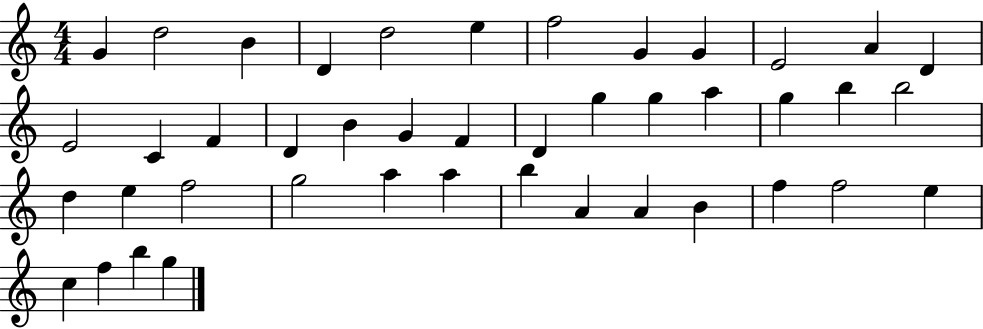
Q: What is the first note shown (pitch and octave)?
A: G4